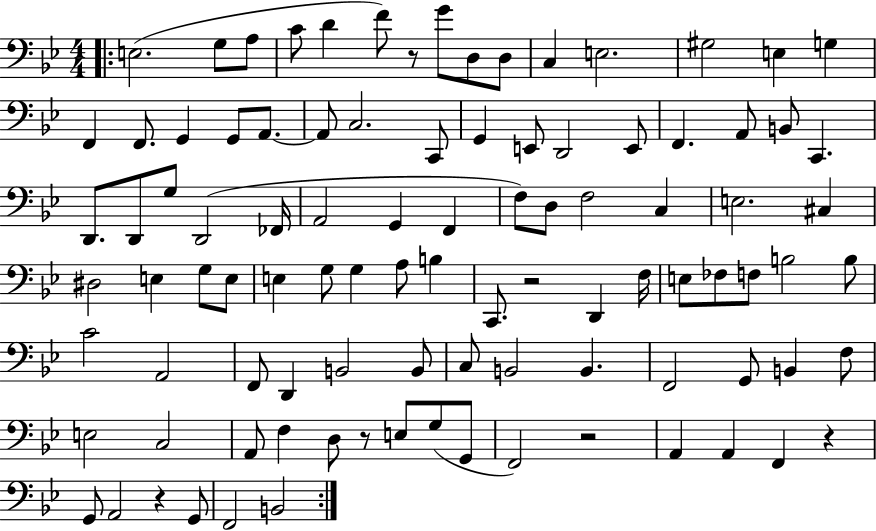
{
  \clef bass
  \numericTimeSignature
  \time 4/4
  \key bes \major
  \repeat volta 2 { \bar ".|:" e2.( g8 a8 | c'8 d'4 f'8) r8 g'8 d8 d8 | c4 e2. | gis2 e4 g4 | \break f,4 f,8. g,4 g,8 a,8.~ | a,8 c2. c,8 | g,4 e,8 d,2 e,8 | f,4. a,8 b,8 c,4. | \break d,8. d,8 g8 d,2( fes,16 | a,2 g,4 f,4 | f8) d8 f2 c4 | e2. cis4 | \break dis2 e4 g8 e8 | e4 g8 g4 a8 b4 | c,8. r2 d,4 f16 | e8 fes8 f8 b2 b8 | \break c'2 a,2 | f,8 d,4 b,2 b,8 | c8 b,2 b,4. | f,2 g,8 b,4 f8 | \break e2 c2 | a,8 f4 d8 r8 e8 g8( g,8 | f,2) r2 | a,4 a,4 f,4 r4 | \break g,8 a,2 r4 g,8 | f,2 b,2 | }
}